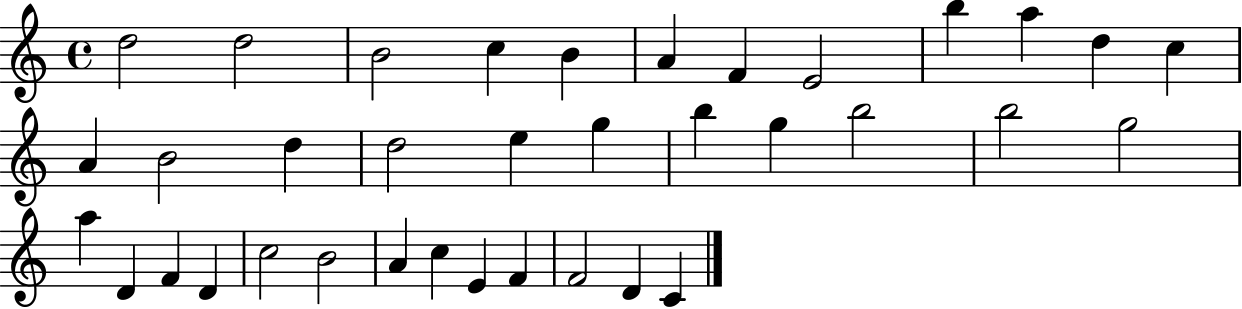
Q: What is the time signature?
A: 4/4